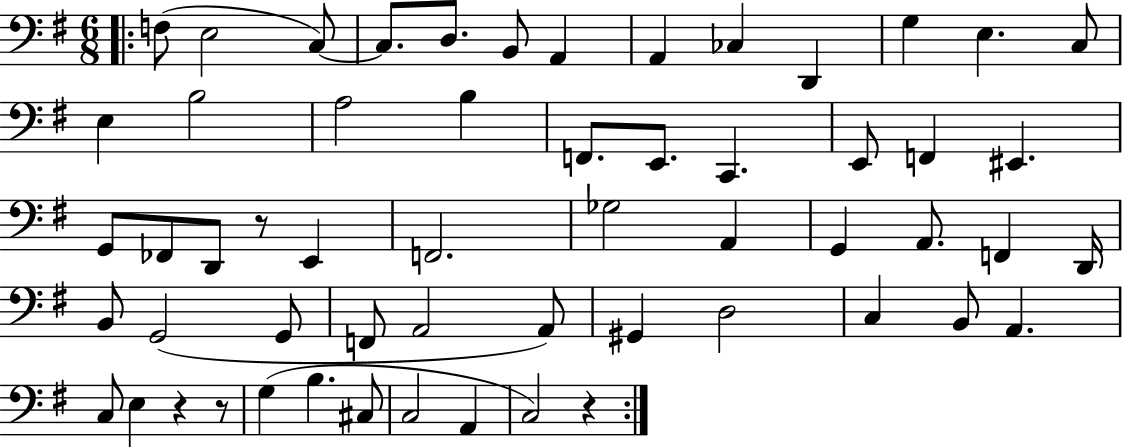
X:1
T:
M:6/8
L:1/8
K:G clef=bass
|: (=F, E,4 C,-) | C,3/2 D,3/2 B,, A,,2 | A,,2 _C,2 D,,2 | G,2 E,3 C, |
E,2 B,4 | A,4 B,2 | =F,,3/2 E,,3/2 C,,3 | E,, =F,,2 ^E,,3 |
G,, _F,, D,, z E,,2 | =F,,6 | _G,4 A,,2 | G,,2 A,,3/2 =F,,2 D,,/2 |
B,, (G,,4 G,, | =F,, A,,4 A,,) | ^G,,2 D,4 | C,2 B,, A,,3 |
C, E,2 z2 z | (G,2 B,3 ^C, | C,4 A,,2 | C,4) z2 :|